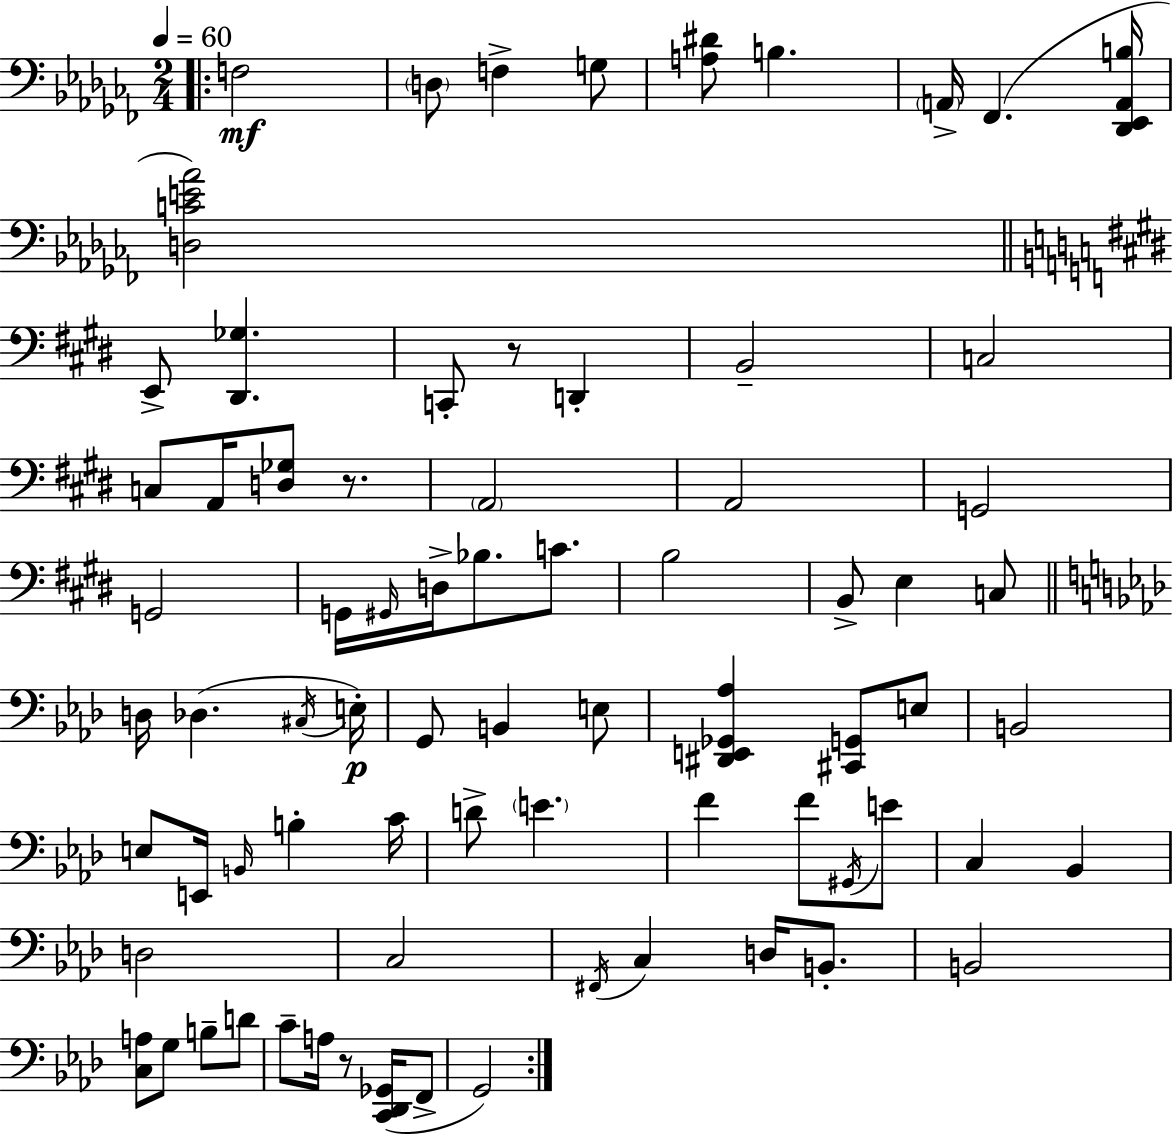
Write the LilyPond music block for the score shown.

{
  \clef bass
  \numericTimeSignature
  \time 2/4
  \key aes \minor
  \tempo 4 = 60
  \repeat volta 2 { \bar ".|:" f2\mf | \parenthesize d8 f4-> g8 | <a dis'>8 b4. | \parenthesize a,16-> fes,4.( <des, ees, a, b>16 | \break <d c' e' aes'>2) | \bar "||" \break \key e \major e,8-> <dis, ges>4. | c,8-. r8 d,4-. | b,2-- | c2 | \break c8 a,16 <d ges>8 r8. | \parenthesize a,2 | a,2 | g,2 | \break g,2 | g,16 \grace { gis,16 } d16-> bes8. c'8. | b2 | b,8-> e4 c8 | \break \bar "||" \break \key aes \major d16 des4.( \acciaccatura { cis16 } e16-.\p) | g,8 b,4 e8 | <dis, e, ges, aes>4 <cis, g,>8 e8 | b,2 | \break e8 e,16 \grace { b,16 } b4-. c'16 | d'8-> \parenthesize e'4. | f'4 f'8 \acciaccatura { gis,16 } e'8 | c4 bes,4 | \break d2 | c2 | \acciaccatura { fis,16 } c4 d16 b,8.-. | b,2 | \break <c a>8 g8 b8-- d'8 | c'8-- a16 r8 <c, des, ges,>16( f,8-> | g,2) | }
}